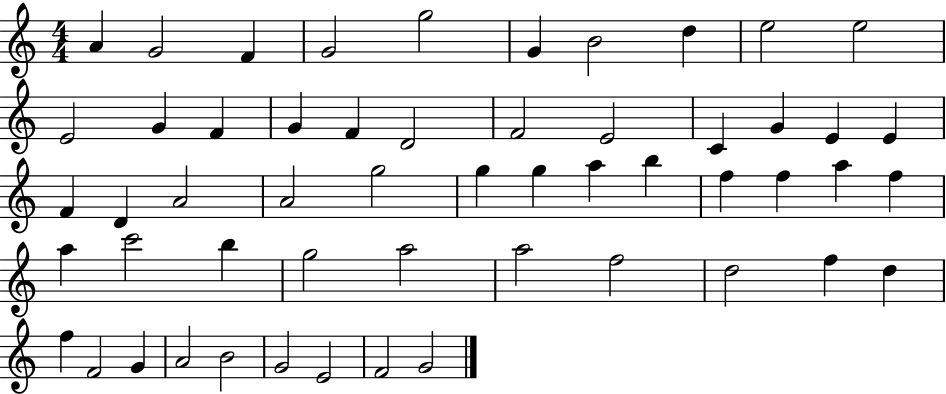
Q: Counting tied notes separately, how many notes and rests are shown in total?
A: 54